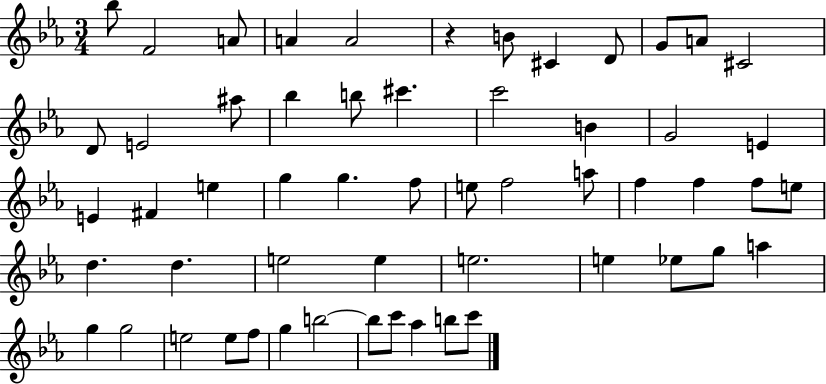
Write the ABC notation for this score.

X:1
T:
M:3/4
L:1/8
K:Eb
b F4 =A | =A2 =A4 | z2 =B ^C2 D | G =A ^C4 |
D =E4 ^a | b2 =b ^c'3 | c'4 =B2 | G4 =E2 |
=E2 ^F2 =e2 | g2 g3 f | =e f4 =a | f2 f2 f =e |
d3 d3 | =e4 =e2 | =e6 | =e2 _e g =a2 |
g2 g4 | =e4 =e f | g2 =b4- | =b c' a2 =b c' |]